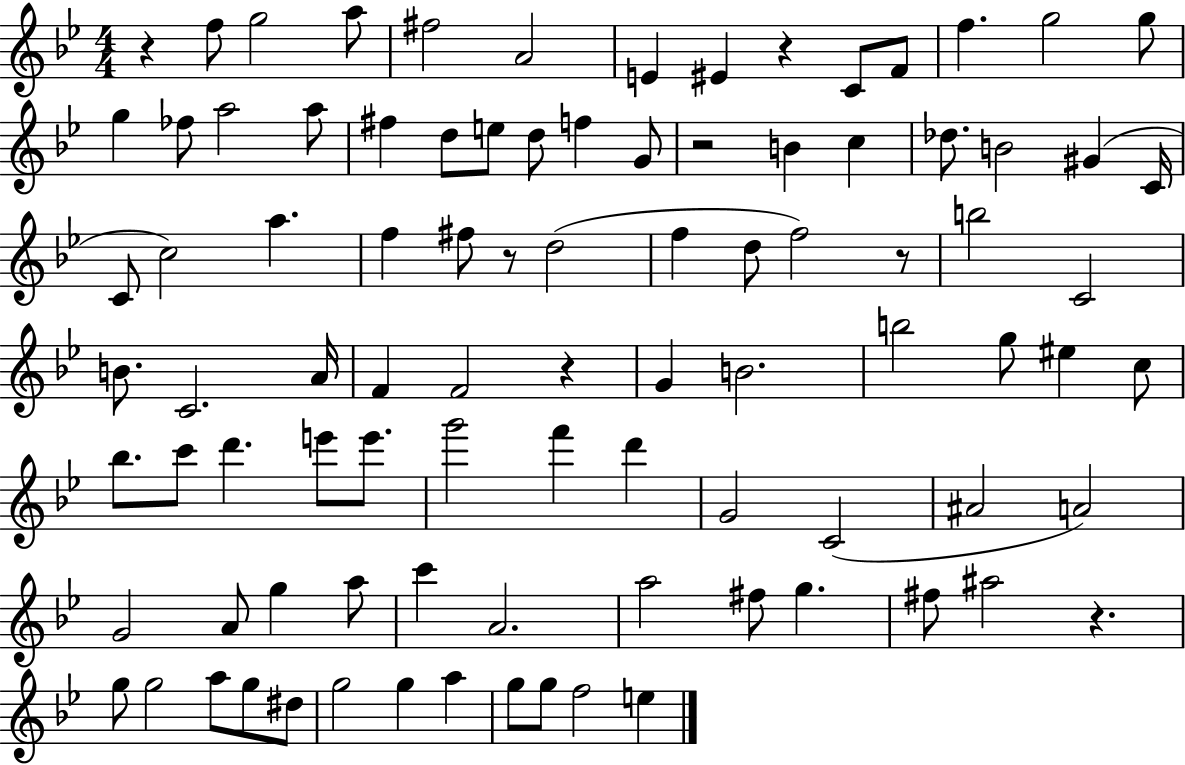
{
  \clef treble
  \numericTimeSignature
  \time 4/4
  \key bes \major
  r4 f''8 g''2 a''8 | fis''2 a'2 | e'4 eis'4 r4 c'8 f'8 | f''4. g''2 g''8 | \break g''4 fes''8 a''2 a''8 | fis''4 d''8 e''8 d''8 f''4 g'8 | r2 b'4 c''4 | des''8. b'2 gis'4( c'16 | \break c'8 c''2) a''4. | f''4 fis''8 r8 d''2( | f''4 d''8 f''2) r8 | b''2 c'2 | \break b'8. c'2. a'16 | f'4 f'2 r4 | g'4 b'2. | b''2 g''8 eis''4 c''8 | \break bes''8. c'''8 d'''4. e'''8 e'''8. | g'''2 f'''4 d'''4 | g'2 c'2( | ais'2 a'2) | \break g'2 a'8 g''4 a''8 | c'''4 a'2. | a''2 fis''8 g''4. | fis''8 ais''2 r4. | \break g''8 g''2 a''8 g''8 dis''8 | g''2 g''4 a''4 | g''8 g''8 f''2 e''4 | \bar "|."
}